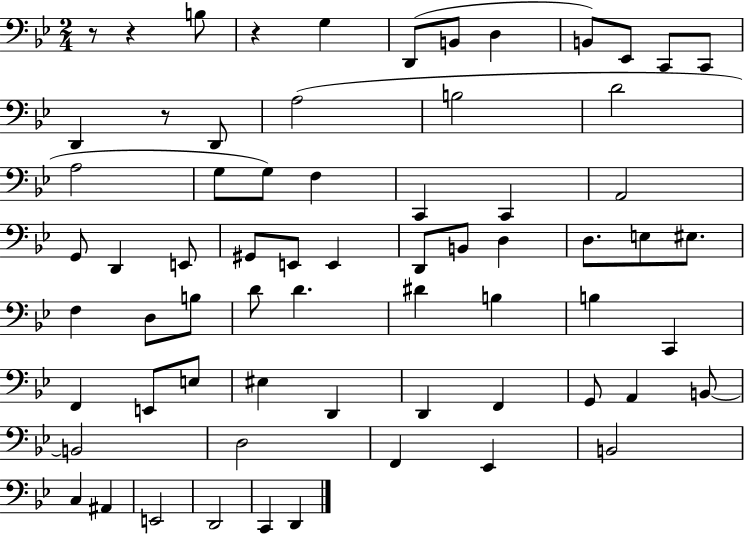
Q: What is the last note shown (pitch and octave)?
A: D2